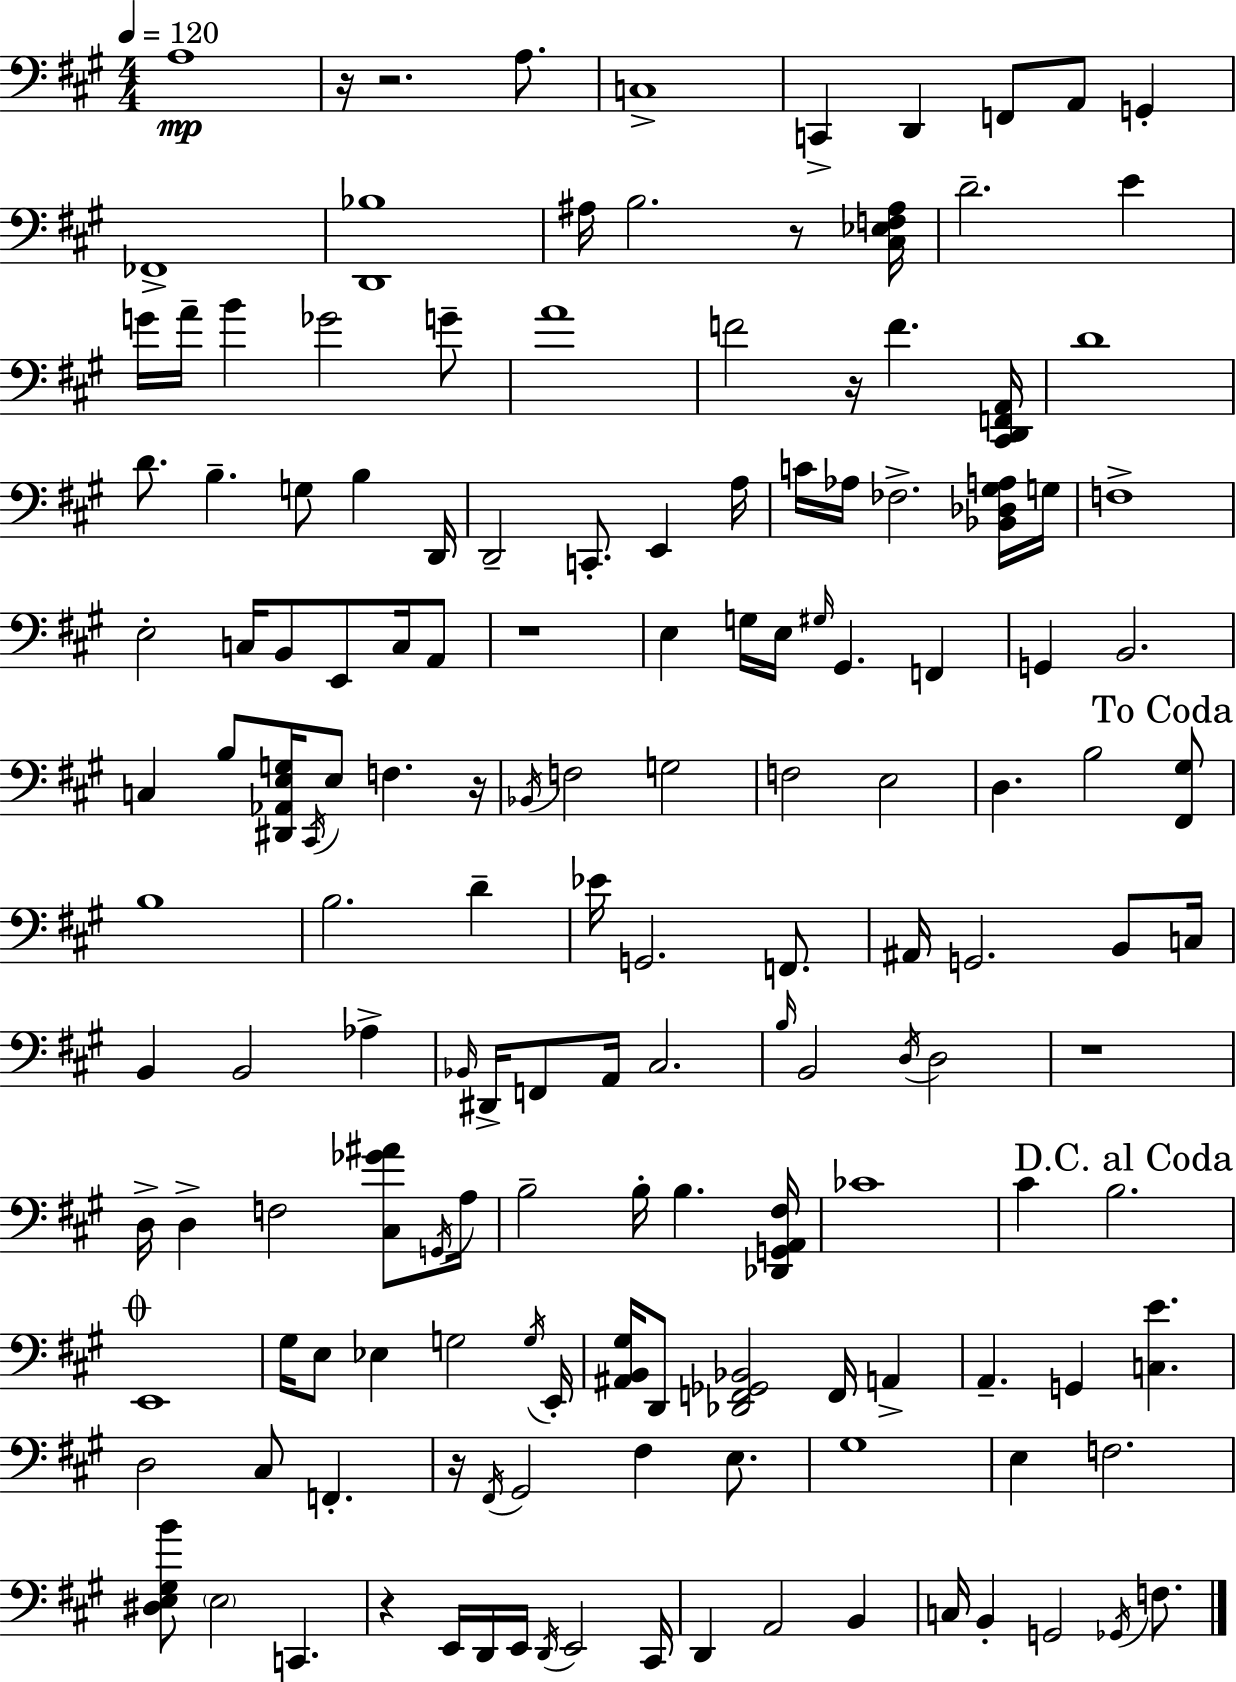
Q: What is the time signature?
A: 4/4